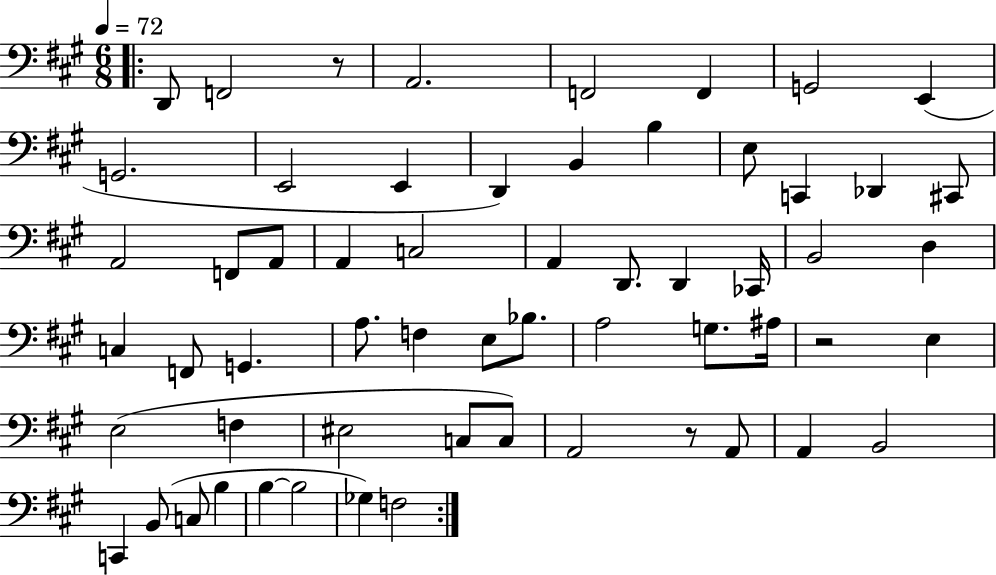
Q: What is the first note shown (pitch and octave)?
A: D2